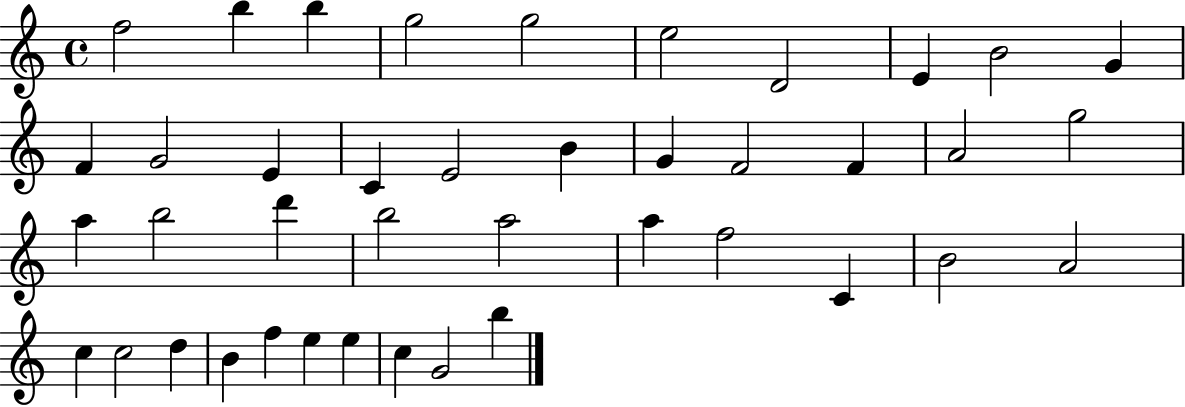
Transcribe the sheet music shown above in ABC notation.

X:1
T:
M:C
L:1/8
K:C
f4 b2 b2 | g4 g4 | e4 D4 | E2 B4 G2 |
F2 G4 E2 | C2 E4 B2 | G2 F4 F2 | A4 g4 |
a2 b4 d'2 | b4 a4 | a2 f4 C2 | B4 A4 |
c2 c4 d2 | B2 f2 e2 e2 | c2 G4 b2 |]